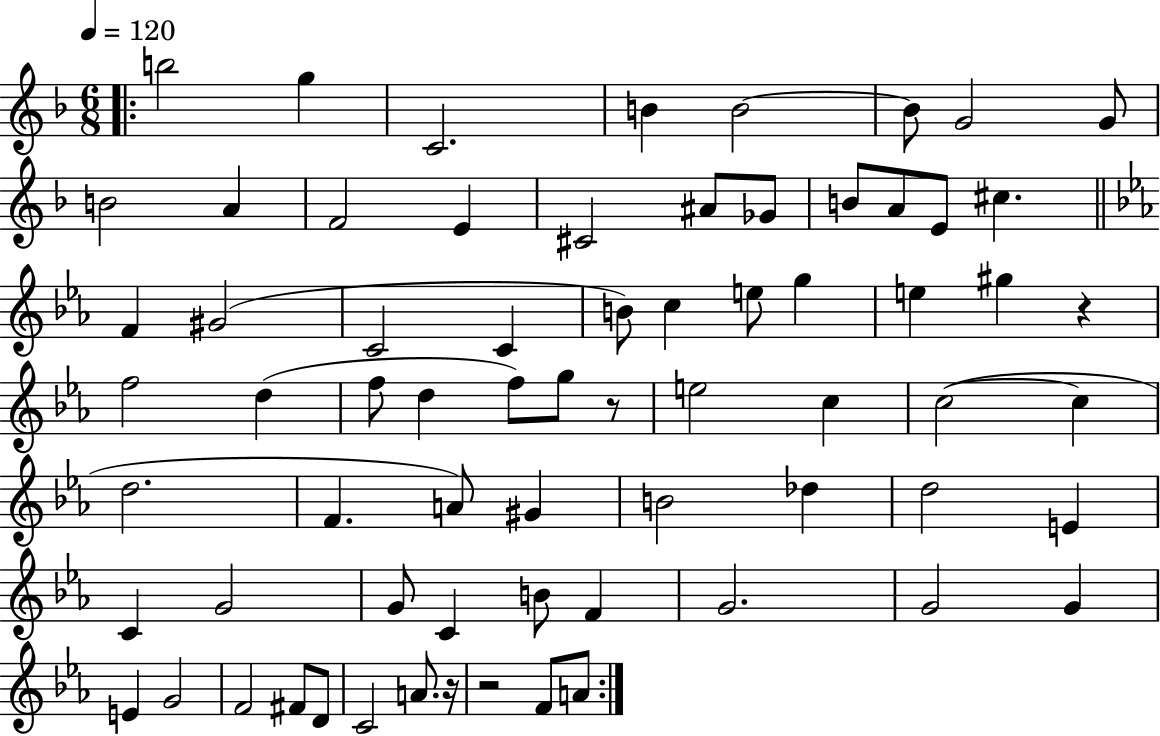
B5/h G5/q C4/h. B4/q B4/h B4/e G4/h G4/e B4/h A4/q F4/h E4/q C#4/h A#4/e Gb4/e B4/e A4/e E4/e C#5/q. F4/q G#4/h C4/h C4/q B4/e C5/q E5/e G5/q E5/q G#5/q R/q F5/h D5/q F5/e D5/q F5/e G5/e R/e E5/h C5/q C5/h C5/q D5/h. F4/q. A4/e G#4/q B4/h Db5/q D5/h E4/q C4/q G4/h G4/e C4/q B4/e F4/q G4/h. G4/h G4/q E4/q G4/h F4/h F#4/e D4/e C4/h A4/e. R/s R/h F4/e A4/e